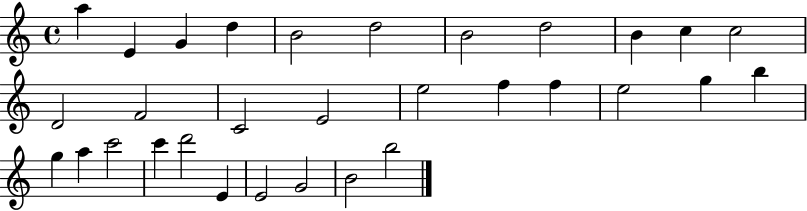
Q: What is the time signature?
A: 4/4